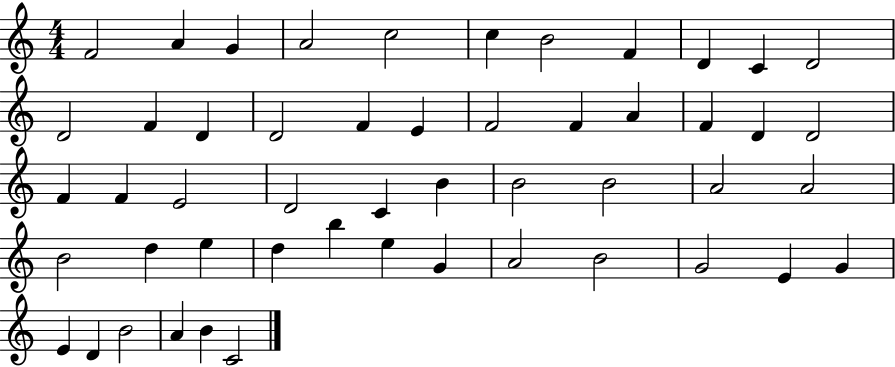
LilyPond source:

{
  \clef treble
  \numericTimeSignature
  \time 4/4
  \key c \major
  f'2 a'4 g'4 | a'2 c''2 | c''4 b'2 f'4 | d'4 c'4 d'2 | \break d'2 f'4 d'4 | d'2 f'4 e'4 | f'2 f'4 a'4 | f'4 d'4 d'2 | \break f'4 f'4 e'2 | d'2 c'4 b'4 | b'2 b'2 | a'2 a'2 | \break b'2 d''4 e''4 | d''4 b''4 e''4 g'4 | a'2 b'2 | g'2 e'4 g'4 | \break e'4 d'4 b'2 | a'4 b'4 c'2 | \bar "|."
}